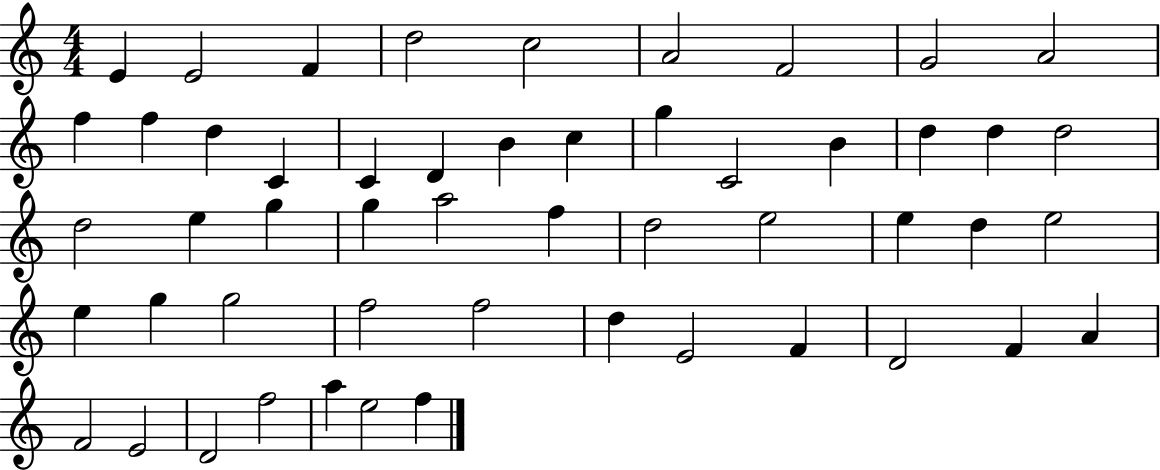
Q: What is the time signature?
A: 4/4